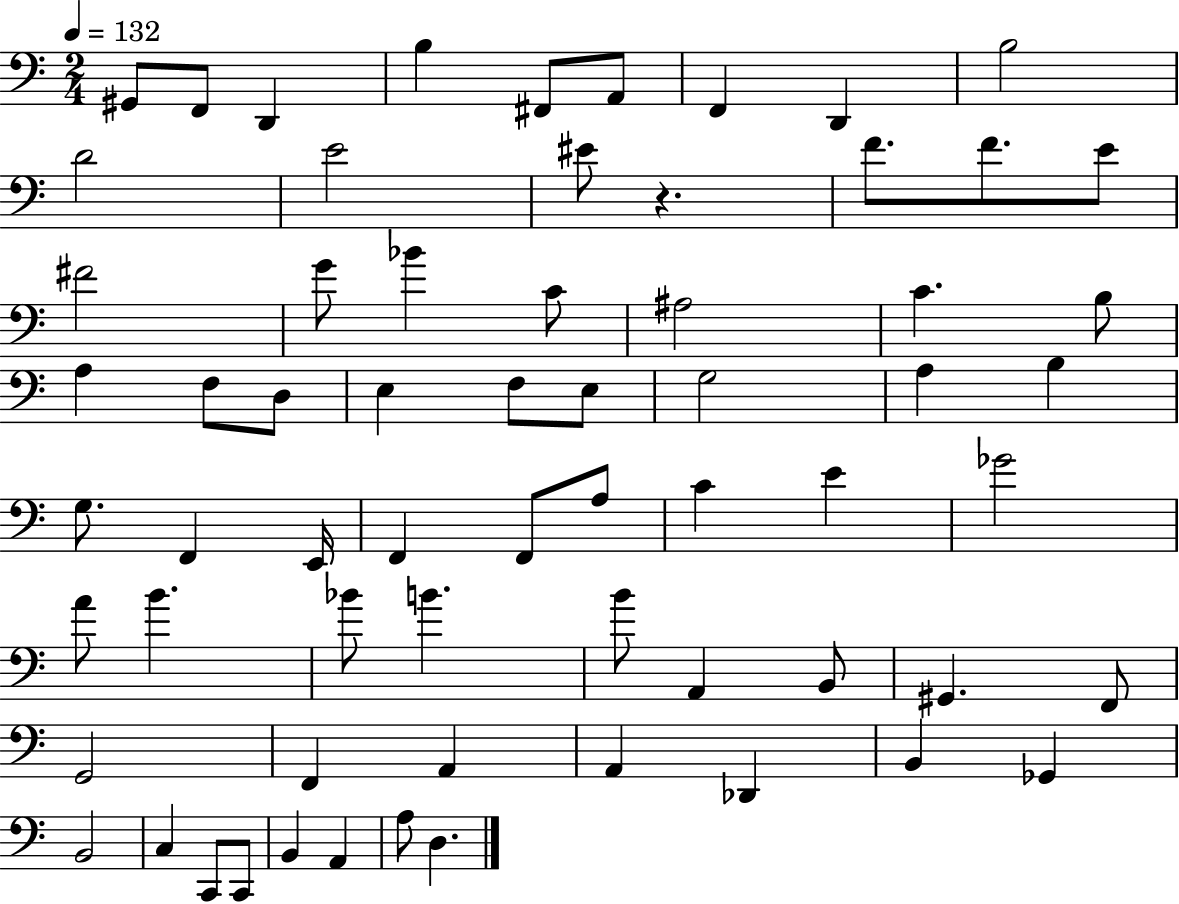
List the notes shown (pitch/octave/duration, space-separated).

G#2/e F2/e D2/q B3/q F#2/e A2/e F2/q D2/q B3/h D4/h E4/h E#4/e R/q. F4/e. F4/e. E4/e F#4/h G4/e Bb4/q C4/e A#3/h C4/q. B3/e A3/q F3/e D3/e E3/q F3/e E3/e G3/h A3/q B3/q G3/e. F2/q E2/s F2/q F2/e A3/e C4/q E4/q Gb4/h A4/e B4/q. Bb4/e B4/q. B4/e A2/q B2/e G#2/q. F2/e G2/h F2/q A2/q A2/q Db2/q B2/q Gb2/q B2/h C3/q C2/e C2/e B2/q A2/q A3/e D3/q.